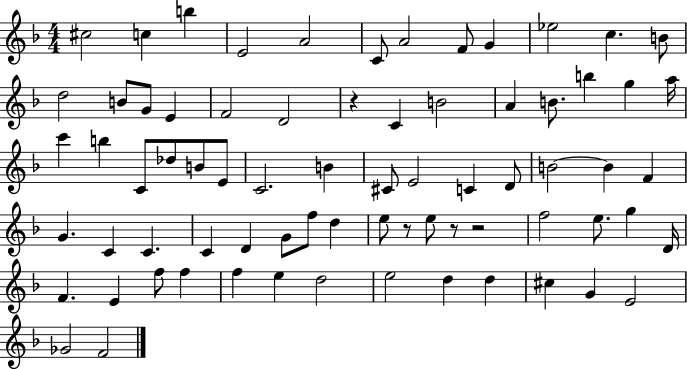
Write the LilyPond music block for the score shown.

{
  \clef treble
  \numericTimeSignature
  \time 4/4
  \key f \major
  cis''2 c''4 b''4 | e'2 a'2 | c'8 a'2 f'8 g'4 | ees''2 c''4. b'8 | \break d''2 b'8 g'8 e'4 | f'2 d'2 | r4 c'4 b'2 | a'4 b'8. b''4 g''4 a''16 | \break c'''4 b''4 c'8 des''8 b'8 e'8 | c'2. b'4 | cis'8 e'2 c'4 d'8 | b'2~ b'4 f'4 | \break g'4. c'4 c'4. | c'4 d'4 g'8 f''8 d''4 | e''8 r8 e''8 r8 r2 | f''2 e''8. g''4 d'16 | \break f'4. e'4 f''8 f''4 | f''4 e''4 d''2 | e''2 d''4 d''4 | cis''4 g'4 e'2 | \break ges'2 f'2 | \bar "|."
}